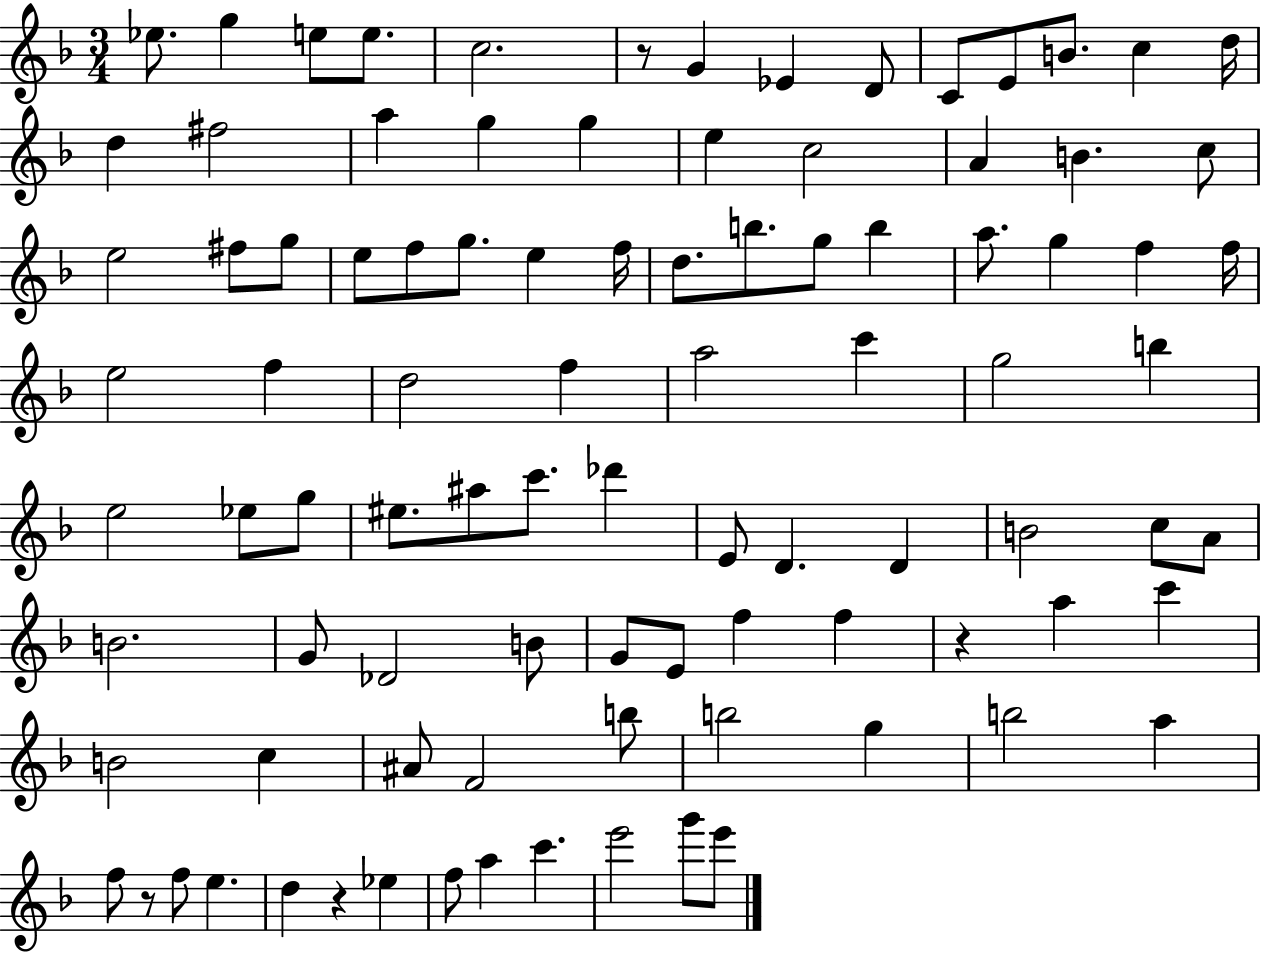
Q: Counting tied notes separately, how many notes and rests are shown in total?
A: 94